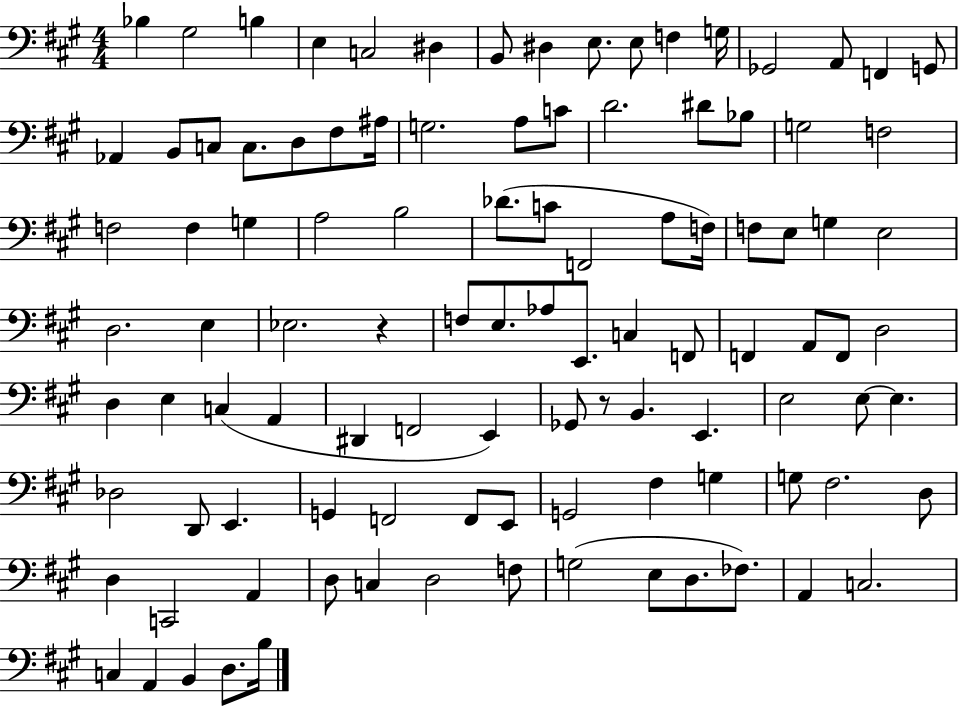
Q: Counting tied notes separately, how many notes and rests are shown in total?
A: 104